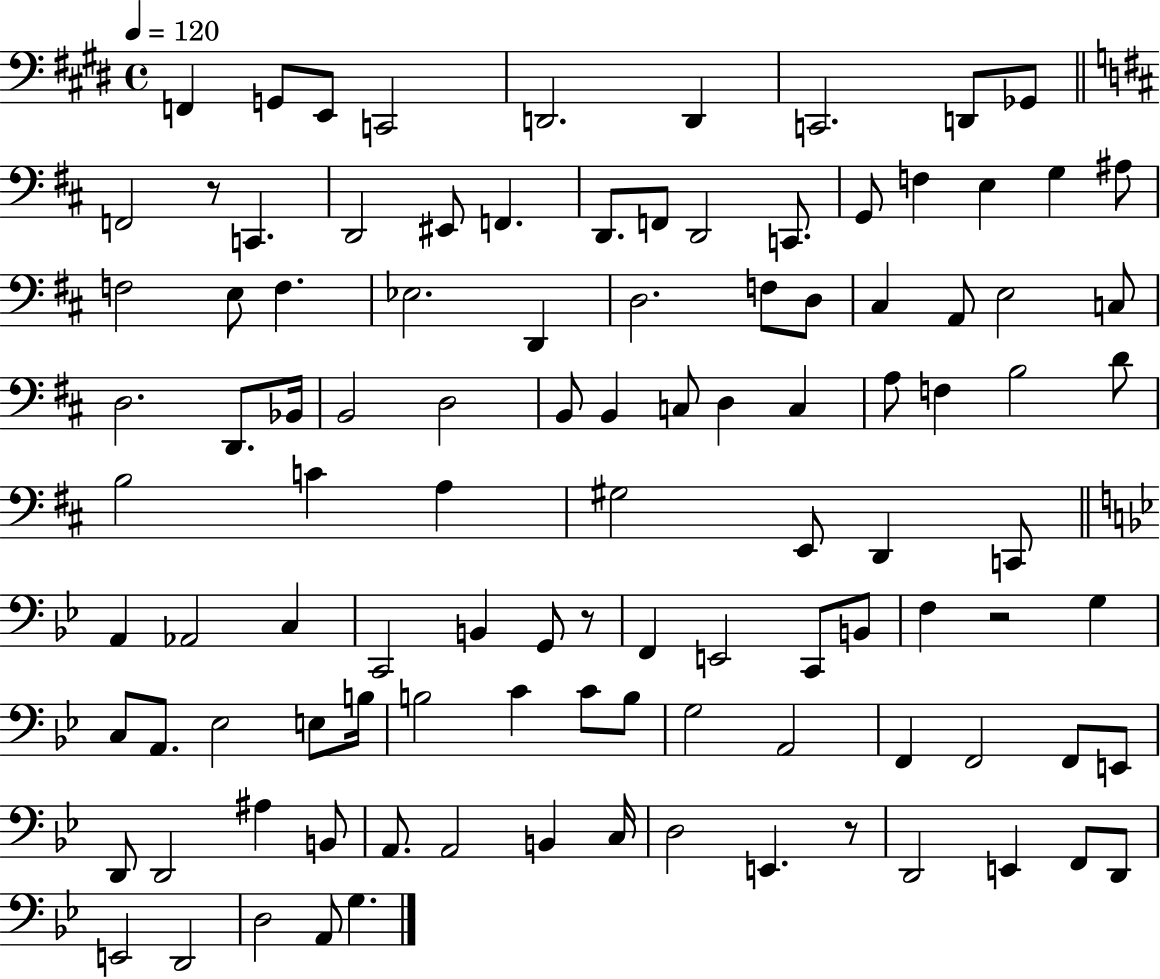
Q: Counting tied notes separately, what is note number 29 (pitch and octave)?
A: D3